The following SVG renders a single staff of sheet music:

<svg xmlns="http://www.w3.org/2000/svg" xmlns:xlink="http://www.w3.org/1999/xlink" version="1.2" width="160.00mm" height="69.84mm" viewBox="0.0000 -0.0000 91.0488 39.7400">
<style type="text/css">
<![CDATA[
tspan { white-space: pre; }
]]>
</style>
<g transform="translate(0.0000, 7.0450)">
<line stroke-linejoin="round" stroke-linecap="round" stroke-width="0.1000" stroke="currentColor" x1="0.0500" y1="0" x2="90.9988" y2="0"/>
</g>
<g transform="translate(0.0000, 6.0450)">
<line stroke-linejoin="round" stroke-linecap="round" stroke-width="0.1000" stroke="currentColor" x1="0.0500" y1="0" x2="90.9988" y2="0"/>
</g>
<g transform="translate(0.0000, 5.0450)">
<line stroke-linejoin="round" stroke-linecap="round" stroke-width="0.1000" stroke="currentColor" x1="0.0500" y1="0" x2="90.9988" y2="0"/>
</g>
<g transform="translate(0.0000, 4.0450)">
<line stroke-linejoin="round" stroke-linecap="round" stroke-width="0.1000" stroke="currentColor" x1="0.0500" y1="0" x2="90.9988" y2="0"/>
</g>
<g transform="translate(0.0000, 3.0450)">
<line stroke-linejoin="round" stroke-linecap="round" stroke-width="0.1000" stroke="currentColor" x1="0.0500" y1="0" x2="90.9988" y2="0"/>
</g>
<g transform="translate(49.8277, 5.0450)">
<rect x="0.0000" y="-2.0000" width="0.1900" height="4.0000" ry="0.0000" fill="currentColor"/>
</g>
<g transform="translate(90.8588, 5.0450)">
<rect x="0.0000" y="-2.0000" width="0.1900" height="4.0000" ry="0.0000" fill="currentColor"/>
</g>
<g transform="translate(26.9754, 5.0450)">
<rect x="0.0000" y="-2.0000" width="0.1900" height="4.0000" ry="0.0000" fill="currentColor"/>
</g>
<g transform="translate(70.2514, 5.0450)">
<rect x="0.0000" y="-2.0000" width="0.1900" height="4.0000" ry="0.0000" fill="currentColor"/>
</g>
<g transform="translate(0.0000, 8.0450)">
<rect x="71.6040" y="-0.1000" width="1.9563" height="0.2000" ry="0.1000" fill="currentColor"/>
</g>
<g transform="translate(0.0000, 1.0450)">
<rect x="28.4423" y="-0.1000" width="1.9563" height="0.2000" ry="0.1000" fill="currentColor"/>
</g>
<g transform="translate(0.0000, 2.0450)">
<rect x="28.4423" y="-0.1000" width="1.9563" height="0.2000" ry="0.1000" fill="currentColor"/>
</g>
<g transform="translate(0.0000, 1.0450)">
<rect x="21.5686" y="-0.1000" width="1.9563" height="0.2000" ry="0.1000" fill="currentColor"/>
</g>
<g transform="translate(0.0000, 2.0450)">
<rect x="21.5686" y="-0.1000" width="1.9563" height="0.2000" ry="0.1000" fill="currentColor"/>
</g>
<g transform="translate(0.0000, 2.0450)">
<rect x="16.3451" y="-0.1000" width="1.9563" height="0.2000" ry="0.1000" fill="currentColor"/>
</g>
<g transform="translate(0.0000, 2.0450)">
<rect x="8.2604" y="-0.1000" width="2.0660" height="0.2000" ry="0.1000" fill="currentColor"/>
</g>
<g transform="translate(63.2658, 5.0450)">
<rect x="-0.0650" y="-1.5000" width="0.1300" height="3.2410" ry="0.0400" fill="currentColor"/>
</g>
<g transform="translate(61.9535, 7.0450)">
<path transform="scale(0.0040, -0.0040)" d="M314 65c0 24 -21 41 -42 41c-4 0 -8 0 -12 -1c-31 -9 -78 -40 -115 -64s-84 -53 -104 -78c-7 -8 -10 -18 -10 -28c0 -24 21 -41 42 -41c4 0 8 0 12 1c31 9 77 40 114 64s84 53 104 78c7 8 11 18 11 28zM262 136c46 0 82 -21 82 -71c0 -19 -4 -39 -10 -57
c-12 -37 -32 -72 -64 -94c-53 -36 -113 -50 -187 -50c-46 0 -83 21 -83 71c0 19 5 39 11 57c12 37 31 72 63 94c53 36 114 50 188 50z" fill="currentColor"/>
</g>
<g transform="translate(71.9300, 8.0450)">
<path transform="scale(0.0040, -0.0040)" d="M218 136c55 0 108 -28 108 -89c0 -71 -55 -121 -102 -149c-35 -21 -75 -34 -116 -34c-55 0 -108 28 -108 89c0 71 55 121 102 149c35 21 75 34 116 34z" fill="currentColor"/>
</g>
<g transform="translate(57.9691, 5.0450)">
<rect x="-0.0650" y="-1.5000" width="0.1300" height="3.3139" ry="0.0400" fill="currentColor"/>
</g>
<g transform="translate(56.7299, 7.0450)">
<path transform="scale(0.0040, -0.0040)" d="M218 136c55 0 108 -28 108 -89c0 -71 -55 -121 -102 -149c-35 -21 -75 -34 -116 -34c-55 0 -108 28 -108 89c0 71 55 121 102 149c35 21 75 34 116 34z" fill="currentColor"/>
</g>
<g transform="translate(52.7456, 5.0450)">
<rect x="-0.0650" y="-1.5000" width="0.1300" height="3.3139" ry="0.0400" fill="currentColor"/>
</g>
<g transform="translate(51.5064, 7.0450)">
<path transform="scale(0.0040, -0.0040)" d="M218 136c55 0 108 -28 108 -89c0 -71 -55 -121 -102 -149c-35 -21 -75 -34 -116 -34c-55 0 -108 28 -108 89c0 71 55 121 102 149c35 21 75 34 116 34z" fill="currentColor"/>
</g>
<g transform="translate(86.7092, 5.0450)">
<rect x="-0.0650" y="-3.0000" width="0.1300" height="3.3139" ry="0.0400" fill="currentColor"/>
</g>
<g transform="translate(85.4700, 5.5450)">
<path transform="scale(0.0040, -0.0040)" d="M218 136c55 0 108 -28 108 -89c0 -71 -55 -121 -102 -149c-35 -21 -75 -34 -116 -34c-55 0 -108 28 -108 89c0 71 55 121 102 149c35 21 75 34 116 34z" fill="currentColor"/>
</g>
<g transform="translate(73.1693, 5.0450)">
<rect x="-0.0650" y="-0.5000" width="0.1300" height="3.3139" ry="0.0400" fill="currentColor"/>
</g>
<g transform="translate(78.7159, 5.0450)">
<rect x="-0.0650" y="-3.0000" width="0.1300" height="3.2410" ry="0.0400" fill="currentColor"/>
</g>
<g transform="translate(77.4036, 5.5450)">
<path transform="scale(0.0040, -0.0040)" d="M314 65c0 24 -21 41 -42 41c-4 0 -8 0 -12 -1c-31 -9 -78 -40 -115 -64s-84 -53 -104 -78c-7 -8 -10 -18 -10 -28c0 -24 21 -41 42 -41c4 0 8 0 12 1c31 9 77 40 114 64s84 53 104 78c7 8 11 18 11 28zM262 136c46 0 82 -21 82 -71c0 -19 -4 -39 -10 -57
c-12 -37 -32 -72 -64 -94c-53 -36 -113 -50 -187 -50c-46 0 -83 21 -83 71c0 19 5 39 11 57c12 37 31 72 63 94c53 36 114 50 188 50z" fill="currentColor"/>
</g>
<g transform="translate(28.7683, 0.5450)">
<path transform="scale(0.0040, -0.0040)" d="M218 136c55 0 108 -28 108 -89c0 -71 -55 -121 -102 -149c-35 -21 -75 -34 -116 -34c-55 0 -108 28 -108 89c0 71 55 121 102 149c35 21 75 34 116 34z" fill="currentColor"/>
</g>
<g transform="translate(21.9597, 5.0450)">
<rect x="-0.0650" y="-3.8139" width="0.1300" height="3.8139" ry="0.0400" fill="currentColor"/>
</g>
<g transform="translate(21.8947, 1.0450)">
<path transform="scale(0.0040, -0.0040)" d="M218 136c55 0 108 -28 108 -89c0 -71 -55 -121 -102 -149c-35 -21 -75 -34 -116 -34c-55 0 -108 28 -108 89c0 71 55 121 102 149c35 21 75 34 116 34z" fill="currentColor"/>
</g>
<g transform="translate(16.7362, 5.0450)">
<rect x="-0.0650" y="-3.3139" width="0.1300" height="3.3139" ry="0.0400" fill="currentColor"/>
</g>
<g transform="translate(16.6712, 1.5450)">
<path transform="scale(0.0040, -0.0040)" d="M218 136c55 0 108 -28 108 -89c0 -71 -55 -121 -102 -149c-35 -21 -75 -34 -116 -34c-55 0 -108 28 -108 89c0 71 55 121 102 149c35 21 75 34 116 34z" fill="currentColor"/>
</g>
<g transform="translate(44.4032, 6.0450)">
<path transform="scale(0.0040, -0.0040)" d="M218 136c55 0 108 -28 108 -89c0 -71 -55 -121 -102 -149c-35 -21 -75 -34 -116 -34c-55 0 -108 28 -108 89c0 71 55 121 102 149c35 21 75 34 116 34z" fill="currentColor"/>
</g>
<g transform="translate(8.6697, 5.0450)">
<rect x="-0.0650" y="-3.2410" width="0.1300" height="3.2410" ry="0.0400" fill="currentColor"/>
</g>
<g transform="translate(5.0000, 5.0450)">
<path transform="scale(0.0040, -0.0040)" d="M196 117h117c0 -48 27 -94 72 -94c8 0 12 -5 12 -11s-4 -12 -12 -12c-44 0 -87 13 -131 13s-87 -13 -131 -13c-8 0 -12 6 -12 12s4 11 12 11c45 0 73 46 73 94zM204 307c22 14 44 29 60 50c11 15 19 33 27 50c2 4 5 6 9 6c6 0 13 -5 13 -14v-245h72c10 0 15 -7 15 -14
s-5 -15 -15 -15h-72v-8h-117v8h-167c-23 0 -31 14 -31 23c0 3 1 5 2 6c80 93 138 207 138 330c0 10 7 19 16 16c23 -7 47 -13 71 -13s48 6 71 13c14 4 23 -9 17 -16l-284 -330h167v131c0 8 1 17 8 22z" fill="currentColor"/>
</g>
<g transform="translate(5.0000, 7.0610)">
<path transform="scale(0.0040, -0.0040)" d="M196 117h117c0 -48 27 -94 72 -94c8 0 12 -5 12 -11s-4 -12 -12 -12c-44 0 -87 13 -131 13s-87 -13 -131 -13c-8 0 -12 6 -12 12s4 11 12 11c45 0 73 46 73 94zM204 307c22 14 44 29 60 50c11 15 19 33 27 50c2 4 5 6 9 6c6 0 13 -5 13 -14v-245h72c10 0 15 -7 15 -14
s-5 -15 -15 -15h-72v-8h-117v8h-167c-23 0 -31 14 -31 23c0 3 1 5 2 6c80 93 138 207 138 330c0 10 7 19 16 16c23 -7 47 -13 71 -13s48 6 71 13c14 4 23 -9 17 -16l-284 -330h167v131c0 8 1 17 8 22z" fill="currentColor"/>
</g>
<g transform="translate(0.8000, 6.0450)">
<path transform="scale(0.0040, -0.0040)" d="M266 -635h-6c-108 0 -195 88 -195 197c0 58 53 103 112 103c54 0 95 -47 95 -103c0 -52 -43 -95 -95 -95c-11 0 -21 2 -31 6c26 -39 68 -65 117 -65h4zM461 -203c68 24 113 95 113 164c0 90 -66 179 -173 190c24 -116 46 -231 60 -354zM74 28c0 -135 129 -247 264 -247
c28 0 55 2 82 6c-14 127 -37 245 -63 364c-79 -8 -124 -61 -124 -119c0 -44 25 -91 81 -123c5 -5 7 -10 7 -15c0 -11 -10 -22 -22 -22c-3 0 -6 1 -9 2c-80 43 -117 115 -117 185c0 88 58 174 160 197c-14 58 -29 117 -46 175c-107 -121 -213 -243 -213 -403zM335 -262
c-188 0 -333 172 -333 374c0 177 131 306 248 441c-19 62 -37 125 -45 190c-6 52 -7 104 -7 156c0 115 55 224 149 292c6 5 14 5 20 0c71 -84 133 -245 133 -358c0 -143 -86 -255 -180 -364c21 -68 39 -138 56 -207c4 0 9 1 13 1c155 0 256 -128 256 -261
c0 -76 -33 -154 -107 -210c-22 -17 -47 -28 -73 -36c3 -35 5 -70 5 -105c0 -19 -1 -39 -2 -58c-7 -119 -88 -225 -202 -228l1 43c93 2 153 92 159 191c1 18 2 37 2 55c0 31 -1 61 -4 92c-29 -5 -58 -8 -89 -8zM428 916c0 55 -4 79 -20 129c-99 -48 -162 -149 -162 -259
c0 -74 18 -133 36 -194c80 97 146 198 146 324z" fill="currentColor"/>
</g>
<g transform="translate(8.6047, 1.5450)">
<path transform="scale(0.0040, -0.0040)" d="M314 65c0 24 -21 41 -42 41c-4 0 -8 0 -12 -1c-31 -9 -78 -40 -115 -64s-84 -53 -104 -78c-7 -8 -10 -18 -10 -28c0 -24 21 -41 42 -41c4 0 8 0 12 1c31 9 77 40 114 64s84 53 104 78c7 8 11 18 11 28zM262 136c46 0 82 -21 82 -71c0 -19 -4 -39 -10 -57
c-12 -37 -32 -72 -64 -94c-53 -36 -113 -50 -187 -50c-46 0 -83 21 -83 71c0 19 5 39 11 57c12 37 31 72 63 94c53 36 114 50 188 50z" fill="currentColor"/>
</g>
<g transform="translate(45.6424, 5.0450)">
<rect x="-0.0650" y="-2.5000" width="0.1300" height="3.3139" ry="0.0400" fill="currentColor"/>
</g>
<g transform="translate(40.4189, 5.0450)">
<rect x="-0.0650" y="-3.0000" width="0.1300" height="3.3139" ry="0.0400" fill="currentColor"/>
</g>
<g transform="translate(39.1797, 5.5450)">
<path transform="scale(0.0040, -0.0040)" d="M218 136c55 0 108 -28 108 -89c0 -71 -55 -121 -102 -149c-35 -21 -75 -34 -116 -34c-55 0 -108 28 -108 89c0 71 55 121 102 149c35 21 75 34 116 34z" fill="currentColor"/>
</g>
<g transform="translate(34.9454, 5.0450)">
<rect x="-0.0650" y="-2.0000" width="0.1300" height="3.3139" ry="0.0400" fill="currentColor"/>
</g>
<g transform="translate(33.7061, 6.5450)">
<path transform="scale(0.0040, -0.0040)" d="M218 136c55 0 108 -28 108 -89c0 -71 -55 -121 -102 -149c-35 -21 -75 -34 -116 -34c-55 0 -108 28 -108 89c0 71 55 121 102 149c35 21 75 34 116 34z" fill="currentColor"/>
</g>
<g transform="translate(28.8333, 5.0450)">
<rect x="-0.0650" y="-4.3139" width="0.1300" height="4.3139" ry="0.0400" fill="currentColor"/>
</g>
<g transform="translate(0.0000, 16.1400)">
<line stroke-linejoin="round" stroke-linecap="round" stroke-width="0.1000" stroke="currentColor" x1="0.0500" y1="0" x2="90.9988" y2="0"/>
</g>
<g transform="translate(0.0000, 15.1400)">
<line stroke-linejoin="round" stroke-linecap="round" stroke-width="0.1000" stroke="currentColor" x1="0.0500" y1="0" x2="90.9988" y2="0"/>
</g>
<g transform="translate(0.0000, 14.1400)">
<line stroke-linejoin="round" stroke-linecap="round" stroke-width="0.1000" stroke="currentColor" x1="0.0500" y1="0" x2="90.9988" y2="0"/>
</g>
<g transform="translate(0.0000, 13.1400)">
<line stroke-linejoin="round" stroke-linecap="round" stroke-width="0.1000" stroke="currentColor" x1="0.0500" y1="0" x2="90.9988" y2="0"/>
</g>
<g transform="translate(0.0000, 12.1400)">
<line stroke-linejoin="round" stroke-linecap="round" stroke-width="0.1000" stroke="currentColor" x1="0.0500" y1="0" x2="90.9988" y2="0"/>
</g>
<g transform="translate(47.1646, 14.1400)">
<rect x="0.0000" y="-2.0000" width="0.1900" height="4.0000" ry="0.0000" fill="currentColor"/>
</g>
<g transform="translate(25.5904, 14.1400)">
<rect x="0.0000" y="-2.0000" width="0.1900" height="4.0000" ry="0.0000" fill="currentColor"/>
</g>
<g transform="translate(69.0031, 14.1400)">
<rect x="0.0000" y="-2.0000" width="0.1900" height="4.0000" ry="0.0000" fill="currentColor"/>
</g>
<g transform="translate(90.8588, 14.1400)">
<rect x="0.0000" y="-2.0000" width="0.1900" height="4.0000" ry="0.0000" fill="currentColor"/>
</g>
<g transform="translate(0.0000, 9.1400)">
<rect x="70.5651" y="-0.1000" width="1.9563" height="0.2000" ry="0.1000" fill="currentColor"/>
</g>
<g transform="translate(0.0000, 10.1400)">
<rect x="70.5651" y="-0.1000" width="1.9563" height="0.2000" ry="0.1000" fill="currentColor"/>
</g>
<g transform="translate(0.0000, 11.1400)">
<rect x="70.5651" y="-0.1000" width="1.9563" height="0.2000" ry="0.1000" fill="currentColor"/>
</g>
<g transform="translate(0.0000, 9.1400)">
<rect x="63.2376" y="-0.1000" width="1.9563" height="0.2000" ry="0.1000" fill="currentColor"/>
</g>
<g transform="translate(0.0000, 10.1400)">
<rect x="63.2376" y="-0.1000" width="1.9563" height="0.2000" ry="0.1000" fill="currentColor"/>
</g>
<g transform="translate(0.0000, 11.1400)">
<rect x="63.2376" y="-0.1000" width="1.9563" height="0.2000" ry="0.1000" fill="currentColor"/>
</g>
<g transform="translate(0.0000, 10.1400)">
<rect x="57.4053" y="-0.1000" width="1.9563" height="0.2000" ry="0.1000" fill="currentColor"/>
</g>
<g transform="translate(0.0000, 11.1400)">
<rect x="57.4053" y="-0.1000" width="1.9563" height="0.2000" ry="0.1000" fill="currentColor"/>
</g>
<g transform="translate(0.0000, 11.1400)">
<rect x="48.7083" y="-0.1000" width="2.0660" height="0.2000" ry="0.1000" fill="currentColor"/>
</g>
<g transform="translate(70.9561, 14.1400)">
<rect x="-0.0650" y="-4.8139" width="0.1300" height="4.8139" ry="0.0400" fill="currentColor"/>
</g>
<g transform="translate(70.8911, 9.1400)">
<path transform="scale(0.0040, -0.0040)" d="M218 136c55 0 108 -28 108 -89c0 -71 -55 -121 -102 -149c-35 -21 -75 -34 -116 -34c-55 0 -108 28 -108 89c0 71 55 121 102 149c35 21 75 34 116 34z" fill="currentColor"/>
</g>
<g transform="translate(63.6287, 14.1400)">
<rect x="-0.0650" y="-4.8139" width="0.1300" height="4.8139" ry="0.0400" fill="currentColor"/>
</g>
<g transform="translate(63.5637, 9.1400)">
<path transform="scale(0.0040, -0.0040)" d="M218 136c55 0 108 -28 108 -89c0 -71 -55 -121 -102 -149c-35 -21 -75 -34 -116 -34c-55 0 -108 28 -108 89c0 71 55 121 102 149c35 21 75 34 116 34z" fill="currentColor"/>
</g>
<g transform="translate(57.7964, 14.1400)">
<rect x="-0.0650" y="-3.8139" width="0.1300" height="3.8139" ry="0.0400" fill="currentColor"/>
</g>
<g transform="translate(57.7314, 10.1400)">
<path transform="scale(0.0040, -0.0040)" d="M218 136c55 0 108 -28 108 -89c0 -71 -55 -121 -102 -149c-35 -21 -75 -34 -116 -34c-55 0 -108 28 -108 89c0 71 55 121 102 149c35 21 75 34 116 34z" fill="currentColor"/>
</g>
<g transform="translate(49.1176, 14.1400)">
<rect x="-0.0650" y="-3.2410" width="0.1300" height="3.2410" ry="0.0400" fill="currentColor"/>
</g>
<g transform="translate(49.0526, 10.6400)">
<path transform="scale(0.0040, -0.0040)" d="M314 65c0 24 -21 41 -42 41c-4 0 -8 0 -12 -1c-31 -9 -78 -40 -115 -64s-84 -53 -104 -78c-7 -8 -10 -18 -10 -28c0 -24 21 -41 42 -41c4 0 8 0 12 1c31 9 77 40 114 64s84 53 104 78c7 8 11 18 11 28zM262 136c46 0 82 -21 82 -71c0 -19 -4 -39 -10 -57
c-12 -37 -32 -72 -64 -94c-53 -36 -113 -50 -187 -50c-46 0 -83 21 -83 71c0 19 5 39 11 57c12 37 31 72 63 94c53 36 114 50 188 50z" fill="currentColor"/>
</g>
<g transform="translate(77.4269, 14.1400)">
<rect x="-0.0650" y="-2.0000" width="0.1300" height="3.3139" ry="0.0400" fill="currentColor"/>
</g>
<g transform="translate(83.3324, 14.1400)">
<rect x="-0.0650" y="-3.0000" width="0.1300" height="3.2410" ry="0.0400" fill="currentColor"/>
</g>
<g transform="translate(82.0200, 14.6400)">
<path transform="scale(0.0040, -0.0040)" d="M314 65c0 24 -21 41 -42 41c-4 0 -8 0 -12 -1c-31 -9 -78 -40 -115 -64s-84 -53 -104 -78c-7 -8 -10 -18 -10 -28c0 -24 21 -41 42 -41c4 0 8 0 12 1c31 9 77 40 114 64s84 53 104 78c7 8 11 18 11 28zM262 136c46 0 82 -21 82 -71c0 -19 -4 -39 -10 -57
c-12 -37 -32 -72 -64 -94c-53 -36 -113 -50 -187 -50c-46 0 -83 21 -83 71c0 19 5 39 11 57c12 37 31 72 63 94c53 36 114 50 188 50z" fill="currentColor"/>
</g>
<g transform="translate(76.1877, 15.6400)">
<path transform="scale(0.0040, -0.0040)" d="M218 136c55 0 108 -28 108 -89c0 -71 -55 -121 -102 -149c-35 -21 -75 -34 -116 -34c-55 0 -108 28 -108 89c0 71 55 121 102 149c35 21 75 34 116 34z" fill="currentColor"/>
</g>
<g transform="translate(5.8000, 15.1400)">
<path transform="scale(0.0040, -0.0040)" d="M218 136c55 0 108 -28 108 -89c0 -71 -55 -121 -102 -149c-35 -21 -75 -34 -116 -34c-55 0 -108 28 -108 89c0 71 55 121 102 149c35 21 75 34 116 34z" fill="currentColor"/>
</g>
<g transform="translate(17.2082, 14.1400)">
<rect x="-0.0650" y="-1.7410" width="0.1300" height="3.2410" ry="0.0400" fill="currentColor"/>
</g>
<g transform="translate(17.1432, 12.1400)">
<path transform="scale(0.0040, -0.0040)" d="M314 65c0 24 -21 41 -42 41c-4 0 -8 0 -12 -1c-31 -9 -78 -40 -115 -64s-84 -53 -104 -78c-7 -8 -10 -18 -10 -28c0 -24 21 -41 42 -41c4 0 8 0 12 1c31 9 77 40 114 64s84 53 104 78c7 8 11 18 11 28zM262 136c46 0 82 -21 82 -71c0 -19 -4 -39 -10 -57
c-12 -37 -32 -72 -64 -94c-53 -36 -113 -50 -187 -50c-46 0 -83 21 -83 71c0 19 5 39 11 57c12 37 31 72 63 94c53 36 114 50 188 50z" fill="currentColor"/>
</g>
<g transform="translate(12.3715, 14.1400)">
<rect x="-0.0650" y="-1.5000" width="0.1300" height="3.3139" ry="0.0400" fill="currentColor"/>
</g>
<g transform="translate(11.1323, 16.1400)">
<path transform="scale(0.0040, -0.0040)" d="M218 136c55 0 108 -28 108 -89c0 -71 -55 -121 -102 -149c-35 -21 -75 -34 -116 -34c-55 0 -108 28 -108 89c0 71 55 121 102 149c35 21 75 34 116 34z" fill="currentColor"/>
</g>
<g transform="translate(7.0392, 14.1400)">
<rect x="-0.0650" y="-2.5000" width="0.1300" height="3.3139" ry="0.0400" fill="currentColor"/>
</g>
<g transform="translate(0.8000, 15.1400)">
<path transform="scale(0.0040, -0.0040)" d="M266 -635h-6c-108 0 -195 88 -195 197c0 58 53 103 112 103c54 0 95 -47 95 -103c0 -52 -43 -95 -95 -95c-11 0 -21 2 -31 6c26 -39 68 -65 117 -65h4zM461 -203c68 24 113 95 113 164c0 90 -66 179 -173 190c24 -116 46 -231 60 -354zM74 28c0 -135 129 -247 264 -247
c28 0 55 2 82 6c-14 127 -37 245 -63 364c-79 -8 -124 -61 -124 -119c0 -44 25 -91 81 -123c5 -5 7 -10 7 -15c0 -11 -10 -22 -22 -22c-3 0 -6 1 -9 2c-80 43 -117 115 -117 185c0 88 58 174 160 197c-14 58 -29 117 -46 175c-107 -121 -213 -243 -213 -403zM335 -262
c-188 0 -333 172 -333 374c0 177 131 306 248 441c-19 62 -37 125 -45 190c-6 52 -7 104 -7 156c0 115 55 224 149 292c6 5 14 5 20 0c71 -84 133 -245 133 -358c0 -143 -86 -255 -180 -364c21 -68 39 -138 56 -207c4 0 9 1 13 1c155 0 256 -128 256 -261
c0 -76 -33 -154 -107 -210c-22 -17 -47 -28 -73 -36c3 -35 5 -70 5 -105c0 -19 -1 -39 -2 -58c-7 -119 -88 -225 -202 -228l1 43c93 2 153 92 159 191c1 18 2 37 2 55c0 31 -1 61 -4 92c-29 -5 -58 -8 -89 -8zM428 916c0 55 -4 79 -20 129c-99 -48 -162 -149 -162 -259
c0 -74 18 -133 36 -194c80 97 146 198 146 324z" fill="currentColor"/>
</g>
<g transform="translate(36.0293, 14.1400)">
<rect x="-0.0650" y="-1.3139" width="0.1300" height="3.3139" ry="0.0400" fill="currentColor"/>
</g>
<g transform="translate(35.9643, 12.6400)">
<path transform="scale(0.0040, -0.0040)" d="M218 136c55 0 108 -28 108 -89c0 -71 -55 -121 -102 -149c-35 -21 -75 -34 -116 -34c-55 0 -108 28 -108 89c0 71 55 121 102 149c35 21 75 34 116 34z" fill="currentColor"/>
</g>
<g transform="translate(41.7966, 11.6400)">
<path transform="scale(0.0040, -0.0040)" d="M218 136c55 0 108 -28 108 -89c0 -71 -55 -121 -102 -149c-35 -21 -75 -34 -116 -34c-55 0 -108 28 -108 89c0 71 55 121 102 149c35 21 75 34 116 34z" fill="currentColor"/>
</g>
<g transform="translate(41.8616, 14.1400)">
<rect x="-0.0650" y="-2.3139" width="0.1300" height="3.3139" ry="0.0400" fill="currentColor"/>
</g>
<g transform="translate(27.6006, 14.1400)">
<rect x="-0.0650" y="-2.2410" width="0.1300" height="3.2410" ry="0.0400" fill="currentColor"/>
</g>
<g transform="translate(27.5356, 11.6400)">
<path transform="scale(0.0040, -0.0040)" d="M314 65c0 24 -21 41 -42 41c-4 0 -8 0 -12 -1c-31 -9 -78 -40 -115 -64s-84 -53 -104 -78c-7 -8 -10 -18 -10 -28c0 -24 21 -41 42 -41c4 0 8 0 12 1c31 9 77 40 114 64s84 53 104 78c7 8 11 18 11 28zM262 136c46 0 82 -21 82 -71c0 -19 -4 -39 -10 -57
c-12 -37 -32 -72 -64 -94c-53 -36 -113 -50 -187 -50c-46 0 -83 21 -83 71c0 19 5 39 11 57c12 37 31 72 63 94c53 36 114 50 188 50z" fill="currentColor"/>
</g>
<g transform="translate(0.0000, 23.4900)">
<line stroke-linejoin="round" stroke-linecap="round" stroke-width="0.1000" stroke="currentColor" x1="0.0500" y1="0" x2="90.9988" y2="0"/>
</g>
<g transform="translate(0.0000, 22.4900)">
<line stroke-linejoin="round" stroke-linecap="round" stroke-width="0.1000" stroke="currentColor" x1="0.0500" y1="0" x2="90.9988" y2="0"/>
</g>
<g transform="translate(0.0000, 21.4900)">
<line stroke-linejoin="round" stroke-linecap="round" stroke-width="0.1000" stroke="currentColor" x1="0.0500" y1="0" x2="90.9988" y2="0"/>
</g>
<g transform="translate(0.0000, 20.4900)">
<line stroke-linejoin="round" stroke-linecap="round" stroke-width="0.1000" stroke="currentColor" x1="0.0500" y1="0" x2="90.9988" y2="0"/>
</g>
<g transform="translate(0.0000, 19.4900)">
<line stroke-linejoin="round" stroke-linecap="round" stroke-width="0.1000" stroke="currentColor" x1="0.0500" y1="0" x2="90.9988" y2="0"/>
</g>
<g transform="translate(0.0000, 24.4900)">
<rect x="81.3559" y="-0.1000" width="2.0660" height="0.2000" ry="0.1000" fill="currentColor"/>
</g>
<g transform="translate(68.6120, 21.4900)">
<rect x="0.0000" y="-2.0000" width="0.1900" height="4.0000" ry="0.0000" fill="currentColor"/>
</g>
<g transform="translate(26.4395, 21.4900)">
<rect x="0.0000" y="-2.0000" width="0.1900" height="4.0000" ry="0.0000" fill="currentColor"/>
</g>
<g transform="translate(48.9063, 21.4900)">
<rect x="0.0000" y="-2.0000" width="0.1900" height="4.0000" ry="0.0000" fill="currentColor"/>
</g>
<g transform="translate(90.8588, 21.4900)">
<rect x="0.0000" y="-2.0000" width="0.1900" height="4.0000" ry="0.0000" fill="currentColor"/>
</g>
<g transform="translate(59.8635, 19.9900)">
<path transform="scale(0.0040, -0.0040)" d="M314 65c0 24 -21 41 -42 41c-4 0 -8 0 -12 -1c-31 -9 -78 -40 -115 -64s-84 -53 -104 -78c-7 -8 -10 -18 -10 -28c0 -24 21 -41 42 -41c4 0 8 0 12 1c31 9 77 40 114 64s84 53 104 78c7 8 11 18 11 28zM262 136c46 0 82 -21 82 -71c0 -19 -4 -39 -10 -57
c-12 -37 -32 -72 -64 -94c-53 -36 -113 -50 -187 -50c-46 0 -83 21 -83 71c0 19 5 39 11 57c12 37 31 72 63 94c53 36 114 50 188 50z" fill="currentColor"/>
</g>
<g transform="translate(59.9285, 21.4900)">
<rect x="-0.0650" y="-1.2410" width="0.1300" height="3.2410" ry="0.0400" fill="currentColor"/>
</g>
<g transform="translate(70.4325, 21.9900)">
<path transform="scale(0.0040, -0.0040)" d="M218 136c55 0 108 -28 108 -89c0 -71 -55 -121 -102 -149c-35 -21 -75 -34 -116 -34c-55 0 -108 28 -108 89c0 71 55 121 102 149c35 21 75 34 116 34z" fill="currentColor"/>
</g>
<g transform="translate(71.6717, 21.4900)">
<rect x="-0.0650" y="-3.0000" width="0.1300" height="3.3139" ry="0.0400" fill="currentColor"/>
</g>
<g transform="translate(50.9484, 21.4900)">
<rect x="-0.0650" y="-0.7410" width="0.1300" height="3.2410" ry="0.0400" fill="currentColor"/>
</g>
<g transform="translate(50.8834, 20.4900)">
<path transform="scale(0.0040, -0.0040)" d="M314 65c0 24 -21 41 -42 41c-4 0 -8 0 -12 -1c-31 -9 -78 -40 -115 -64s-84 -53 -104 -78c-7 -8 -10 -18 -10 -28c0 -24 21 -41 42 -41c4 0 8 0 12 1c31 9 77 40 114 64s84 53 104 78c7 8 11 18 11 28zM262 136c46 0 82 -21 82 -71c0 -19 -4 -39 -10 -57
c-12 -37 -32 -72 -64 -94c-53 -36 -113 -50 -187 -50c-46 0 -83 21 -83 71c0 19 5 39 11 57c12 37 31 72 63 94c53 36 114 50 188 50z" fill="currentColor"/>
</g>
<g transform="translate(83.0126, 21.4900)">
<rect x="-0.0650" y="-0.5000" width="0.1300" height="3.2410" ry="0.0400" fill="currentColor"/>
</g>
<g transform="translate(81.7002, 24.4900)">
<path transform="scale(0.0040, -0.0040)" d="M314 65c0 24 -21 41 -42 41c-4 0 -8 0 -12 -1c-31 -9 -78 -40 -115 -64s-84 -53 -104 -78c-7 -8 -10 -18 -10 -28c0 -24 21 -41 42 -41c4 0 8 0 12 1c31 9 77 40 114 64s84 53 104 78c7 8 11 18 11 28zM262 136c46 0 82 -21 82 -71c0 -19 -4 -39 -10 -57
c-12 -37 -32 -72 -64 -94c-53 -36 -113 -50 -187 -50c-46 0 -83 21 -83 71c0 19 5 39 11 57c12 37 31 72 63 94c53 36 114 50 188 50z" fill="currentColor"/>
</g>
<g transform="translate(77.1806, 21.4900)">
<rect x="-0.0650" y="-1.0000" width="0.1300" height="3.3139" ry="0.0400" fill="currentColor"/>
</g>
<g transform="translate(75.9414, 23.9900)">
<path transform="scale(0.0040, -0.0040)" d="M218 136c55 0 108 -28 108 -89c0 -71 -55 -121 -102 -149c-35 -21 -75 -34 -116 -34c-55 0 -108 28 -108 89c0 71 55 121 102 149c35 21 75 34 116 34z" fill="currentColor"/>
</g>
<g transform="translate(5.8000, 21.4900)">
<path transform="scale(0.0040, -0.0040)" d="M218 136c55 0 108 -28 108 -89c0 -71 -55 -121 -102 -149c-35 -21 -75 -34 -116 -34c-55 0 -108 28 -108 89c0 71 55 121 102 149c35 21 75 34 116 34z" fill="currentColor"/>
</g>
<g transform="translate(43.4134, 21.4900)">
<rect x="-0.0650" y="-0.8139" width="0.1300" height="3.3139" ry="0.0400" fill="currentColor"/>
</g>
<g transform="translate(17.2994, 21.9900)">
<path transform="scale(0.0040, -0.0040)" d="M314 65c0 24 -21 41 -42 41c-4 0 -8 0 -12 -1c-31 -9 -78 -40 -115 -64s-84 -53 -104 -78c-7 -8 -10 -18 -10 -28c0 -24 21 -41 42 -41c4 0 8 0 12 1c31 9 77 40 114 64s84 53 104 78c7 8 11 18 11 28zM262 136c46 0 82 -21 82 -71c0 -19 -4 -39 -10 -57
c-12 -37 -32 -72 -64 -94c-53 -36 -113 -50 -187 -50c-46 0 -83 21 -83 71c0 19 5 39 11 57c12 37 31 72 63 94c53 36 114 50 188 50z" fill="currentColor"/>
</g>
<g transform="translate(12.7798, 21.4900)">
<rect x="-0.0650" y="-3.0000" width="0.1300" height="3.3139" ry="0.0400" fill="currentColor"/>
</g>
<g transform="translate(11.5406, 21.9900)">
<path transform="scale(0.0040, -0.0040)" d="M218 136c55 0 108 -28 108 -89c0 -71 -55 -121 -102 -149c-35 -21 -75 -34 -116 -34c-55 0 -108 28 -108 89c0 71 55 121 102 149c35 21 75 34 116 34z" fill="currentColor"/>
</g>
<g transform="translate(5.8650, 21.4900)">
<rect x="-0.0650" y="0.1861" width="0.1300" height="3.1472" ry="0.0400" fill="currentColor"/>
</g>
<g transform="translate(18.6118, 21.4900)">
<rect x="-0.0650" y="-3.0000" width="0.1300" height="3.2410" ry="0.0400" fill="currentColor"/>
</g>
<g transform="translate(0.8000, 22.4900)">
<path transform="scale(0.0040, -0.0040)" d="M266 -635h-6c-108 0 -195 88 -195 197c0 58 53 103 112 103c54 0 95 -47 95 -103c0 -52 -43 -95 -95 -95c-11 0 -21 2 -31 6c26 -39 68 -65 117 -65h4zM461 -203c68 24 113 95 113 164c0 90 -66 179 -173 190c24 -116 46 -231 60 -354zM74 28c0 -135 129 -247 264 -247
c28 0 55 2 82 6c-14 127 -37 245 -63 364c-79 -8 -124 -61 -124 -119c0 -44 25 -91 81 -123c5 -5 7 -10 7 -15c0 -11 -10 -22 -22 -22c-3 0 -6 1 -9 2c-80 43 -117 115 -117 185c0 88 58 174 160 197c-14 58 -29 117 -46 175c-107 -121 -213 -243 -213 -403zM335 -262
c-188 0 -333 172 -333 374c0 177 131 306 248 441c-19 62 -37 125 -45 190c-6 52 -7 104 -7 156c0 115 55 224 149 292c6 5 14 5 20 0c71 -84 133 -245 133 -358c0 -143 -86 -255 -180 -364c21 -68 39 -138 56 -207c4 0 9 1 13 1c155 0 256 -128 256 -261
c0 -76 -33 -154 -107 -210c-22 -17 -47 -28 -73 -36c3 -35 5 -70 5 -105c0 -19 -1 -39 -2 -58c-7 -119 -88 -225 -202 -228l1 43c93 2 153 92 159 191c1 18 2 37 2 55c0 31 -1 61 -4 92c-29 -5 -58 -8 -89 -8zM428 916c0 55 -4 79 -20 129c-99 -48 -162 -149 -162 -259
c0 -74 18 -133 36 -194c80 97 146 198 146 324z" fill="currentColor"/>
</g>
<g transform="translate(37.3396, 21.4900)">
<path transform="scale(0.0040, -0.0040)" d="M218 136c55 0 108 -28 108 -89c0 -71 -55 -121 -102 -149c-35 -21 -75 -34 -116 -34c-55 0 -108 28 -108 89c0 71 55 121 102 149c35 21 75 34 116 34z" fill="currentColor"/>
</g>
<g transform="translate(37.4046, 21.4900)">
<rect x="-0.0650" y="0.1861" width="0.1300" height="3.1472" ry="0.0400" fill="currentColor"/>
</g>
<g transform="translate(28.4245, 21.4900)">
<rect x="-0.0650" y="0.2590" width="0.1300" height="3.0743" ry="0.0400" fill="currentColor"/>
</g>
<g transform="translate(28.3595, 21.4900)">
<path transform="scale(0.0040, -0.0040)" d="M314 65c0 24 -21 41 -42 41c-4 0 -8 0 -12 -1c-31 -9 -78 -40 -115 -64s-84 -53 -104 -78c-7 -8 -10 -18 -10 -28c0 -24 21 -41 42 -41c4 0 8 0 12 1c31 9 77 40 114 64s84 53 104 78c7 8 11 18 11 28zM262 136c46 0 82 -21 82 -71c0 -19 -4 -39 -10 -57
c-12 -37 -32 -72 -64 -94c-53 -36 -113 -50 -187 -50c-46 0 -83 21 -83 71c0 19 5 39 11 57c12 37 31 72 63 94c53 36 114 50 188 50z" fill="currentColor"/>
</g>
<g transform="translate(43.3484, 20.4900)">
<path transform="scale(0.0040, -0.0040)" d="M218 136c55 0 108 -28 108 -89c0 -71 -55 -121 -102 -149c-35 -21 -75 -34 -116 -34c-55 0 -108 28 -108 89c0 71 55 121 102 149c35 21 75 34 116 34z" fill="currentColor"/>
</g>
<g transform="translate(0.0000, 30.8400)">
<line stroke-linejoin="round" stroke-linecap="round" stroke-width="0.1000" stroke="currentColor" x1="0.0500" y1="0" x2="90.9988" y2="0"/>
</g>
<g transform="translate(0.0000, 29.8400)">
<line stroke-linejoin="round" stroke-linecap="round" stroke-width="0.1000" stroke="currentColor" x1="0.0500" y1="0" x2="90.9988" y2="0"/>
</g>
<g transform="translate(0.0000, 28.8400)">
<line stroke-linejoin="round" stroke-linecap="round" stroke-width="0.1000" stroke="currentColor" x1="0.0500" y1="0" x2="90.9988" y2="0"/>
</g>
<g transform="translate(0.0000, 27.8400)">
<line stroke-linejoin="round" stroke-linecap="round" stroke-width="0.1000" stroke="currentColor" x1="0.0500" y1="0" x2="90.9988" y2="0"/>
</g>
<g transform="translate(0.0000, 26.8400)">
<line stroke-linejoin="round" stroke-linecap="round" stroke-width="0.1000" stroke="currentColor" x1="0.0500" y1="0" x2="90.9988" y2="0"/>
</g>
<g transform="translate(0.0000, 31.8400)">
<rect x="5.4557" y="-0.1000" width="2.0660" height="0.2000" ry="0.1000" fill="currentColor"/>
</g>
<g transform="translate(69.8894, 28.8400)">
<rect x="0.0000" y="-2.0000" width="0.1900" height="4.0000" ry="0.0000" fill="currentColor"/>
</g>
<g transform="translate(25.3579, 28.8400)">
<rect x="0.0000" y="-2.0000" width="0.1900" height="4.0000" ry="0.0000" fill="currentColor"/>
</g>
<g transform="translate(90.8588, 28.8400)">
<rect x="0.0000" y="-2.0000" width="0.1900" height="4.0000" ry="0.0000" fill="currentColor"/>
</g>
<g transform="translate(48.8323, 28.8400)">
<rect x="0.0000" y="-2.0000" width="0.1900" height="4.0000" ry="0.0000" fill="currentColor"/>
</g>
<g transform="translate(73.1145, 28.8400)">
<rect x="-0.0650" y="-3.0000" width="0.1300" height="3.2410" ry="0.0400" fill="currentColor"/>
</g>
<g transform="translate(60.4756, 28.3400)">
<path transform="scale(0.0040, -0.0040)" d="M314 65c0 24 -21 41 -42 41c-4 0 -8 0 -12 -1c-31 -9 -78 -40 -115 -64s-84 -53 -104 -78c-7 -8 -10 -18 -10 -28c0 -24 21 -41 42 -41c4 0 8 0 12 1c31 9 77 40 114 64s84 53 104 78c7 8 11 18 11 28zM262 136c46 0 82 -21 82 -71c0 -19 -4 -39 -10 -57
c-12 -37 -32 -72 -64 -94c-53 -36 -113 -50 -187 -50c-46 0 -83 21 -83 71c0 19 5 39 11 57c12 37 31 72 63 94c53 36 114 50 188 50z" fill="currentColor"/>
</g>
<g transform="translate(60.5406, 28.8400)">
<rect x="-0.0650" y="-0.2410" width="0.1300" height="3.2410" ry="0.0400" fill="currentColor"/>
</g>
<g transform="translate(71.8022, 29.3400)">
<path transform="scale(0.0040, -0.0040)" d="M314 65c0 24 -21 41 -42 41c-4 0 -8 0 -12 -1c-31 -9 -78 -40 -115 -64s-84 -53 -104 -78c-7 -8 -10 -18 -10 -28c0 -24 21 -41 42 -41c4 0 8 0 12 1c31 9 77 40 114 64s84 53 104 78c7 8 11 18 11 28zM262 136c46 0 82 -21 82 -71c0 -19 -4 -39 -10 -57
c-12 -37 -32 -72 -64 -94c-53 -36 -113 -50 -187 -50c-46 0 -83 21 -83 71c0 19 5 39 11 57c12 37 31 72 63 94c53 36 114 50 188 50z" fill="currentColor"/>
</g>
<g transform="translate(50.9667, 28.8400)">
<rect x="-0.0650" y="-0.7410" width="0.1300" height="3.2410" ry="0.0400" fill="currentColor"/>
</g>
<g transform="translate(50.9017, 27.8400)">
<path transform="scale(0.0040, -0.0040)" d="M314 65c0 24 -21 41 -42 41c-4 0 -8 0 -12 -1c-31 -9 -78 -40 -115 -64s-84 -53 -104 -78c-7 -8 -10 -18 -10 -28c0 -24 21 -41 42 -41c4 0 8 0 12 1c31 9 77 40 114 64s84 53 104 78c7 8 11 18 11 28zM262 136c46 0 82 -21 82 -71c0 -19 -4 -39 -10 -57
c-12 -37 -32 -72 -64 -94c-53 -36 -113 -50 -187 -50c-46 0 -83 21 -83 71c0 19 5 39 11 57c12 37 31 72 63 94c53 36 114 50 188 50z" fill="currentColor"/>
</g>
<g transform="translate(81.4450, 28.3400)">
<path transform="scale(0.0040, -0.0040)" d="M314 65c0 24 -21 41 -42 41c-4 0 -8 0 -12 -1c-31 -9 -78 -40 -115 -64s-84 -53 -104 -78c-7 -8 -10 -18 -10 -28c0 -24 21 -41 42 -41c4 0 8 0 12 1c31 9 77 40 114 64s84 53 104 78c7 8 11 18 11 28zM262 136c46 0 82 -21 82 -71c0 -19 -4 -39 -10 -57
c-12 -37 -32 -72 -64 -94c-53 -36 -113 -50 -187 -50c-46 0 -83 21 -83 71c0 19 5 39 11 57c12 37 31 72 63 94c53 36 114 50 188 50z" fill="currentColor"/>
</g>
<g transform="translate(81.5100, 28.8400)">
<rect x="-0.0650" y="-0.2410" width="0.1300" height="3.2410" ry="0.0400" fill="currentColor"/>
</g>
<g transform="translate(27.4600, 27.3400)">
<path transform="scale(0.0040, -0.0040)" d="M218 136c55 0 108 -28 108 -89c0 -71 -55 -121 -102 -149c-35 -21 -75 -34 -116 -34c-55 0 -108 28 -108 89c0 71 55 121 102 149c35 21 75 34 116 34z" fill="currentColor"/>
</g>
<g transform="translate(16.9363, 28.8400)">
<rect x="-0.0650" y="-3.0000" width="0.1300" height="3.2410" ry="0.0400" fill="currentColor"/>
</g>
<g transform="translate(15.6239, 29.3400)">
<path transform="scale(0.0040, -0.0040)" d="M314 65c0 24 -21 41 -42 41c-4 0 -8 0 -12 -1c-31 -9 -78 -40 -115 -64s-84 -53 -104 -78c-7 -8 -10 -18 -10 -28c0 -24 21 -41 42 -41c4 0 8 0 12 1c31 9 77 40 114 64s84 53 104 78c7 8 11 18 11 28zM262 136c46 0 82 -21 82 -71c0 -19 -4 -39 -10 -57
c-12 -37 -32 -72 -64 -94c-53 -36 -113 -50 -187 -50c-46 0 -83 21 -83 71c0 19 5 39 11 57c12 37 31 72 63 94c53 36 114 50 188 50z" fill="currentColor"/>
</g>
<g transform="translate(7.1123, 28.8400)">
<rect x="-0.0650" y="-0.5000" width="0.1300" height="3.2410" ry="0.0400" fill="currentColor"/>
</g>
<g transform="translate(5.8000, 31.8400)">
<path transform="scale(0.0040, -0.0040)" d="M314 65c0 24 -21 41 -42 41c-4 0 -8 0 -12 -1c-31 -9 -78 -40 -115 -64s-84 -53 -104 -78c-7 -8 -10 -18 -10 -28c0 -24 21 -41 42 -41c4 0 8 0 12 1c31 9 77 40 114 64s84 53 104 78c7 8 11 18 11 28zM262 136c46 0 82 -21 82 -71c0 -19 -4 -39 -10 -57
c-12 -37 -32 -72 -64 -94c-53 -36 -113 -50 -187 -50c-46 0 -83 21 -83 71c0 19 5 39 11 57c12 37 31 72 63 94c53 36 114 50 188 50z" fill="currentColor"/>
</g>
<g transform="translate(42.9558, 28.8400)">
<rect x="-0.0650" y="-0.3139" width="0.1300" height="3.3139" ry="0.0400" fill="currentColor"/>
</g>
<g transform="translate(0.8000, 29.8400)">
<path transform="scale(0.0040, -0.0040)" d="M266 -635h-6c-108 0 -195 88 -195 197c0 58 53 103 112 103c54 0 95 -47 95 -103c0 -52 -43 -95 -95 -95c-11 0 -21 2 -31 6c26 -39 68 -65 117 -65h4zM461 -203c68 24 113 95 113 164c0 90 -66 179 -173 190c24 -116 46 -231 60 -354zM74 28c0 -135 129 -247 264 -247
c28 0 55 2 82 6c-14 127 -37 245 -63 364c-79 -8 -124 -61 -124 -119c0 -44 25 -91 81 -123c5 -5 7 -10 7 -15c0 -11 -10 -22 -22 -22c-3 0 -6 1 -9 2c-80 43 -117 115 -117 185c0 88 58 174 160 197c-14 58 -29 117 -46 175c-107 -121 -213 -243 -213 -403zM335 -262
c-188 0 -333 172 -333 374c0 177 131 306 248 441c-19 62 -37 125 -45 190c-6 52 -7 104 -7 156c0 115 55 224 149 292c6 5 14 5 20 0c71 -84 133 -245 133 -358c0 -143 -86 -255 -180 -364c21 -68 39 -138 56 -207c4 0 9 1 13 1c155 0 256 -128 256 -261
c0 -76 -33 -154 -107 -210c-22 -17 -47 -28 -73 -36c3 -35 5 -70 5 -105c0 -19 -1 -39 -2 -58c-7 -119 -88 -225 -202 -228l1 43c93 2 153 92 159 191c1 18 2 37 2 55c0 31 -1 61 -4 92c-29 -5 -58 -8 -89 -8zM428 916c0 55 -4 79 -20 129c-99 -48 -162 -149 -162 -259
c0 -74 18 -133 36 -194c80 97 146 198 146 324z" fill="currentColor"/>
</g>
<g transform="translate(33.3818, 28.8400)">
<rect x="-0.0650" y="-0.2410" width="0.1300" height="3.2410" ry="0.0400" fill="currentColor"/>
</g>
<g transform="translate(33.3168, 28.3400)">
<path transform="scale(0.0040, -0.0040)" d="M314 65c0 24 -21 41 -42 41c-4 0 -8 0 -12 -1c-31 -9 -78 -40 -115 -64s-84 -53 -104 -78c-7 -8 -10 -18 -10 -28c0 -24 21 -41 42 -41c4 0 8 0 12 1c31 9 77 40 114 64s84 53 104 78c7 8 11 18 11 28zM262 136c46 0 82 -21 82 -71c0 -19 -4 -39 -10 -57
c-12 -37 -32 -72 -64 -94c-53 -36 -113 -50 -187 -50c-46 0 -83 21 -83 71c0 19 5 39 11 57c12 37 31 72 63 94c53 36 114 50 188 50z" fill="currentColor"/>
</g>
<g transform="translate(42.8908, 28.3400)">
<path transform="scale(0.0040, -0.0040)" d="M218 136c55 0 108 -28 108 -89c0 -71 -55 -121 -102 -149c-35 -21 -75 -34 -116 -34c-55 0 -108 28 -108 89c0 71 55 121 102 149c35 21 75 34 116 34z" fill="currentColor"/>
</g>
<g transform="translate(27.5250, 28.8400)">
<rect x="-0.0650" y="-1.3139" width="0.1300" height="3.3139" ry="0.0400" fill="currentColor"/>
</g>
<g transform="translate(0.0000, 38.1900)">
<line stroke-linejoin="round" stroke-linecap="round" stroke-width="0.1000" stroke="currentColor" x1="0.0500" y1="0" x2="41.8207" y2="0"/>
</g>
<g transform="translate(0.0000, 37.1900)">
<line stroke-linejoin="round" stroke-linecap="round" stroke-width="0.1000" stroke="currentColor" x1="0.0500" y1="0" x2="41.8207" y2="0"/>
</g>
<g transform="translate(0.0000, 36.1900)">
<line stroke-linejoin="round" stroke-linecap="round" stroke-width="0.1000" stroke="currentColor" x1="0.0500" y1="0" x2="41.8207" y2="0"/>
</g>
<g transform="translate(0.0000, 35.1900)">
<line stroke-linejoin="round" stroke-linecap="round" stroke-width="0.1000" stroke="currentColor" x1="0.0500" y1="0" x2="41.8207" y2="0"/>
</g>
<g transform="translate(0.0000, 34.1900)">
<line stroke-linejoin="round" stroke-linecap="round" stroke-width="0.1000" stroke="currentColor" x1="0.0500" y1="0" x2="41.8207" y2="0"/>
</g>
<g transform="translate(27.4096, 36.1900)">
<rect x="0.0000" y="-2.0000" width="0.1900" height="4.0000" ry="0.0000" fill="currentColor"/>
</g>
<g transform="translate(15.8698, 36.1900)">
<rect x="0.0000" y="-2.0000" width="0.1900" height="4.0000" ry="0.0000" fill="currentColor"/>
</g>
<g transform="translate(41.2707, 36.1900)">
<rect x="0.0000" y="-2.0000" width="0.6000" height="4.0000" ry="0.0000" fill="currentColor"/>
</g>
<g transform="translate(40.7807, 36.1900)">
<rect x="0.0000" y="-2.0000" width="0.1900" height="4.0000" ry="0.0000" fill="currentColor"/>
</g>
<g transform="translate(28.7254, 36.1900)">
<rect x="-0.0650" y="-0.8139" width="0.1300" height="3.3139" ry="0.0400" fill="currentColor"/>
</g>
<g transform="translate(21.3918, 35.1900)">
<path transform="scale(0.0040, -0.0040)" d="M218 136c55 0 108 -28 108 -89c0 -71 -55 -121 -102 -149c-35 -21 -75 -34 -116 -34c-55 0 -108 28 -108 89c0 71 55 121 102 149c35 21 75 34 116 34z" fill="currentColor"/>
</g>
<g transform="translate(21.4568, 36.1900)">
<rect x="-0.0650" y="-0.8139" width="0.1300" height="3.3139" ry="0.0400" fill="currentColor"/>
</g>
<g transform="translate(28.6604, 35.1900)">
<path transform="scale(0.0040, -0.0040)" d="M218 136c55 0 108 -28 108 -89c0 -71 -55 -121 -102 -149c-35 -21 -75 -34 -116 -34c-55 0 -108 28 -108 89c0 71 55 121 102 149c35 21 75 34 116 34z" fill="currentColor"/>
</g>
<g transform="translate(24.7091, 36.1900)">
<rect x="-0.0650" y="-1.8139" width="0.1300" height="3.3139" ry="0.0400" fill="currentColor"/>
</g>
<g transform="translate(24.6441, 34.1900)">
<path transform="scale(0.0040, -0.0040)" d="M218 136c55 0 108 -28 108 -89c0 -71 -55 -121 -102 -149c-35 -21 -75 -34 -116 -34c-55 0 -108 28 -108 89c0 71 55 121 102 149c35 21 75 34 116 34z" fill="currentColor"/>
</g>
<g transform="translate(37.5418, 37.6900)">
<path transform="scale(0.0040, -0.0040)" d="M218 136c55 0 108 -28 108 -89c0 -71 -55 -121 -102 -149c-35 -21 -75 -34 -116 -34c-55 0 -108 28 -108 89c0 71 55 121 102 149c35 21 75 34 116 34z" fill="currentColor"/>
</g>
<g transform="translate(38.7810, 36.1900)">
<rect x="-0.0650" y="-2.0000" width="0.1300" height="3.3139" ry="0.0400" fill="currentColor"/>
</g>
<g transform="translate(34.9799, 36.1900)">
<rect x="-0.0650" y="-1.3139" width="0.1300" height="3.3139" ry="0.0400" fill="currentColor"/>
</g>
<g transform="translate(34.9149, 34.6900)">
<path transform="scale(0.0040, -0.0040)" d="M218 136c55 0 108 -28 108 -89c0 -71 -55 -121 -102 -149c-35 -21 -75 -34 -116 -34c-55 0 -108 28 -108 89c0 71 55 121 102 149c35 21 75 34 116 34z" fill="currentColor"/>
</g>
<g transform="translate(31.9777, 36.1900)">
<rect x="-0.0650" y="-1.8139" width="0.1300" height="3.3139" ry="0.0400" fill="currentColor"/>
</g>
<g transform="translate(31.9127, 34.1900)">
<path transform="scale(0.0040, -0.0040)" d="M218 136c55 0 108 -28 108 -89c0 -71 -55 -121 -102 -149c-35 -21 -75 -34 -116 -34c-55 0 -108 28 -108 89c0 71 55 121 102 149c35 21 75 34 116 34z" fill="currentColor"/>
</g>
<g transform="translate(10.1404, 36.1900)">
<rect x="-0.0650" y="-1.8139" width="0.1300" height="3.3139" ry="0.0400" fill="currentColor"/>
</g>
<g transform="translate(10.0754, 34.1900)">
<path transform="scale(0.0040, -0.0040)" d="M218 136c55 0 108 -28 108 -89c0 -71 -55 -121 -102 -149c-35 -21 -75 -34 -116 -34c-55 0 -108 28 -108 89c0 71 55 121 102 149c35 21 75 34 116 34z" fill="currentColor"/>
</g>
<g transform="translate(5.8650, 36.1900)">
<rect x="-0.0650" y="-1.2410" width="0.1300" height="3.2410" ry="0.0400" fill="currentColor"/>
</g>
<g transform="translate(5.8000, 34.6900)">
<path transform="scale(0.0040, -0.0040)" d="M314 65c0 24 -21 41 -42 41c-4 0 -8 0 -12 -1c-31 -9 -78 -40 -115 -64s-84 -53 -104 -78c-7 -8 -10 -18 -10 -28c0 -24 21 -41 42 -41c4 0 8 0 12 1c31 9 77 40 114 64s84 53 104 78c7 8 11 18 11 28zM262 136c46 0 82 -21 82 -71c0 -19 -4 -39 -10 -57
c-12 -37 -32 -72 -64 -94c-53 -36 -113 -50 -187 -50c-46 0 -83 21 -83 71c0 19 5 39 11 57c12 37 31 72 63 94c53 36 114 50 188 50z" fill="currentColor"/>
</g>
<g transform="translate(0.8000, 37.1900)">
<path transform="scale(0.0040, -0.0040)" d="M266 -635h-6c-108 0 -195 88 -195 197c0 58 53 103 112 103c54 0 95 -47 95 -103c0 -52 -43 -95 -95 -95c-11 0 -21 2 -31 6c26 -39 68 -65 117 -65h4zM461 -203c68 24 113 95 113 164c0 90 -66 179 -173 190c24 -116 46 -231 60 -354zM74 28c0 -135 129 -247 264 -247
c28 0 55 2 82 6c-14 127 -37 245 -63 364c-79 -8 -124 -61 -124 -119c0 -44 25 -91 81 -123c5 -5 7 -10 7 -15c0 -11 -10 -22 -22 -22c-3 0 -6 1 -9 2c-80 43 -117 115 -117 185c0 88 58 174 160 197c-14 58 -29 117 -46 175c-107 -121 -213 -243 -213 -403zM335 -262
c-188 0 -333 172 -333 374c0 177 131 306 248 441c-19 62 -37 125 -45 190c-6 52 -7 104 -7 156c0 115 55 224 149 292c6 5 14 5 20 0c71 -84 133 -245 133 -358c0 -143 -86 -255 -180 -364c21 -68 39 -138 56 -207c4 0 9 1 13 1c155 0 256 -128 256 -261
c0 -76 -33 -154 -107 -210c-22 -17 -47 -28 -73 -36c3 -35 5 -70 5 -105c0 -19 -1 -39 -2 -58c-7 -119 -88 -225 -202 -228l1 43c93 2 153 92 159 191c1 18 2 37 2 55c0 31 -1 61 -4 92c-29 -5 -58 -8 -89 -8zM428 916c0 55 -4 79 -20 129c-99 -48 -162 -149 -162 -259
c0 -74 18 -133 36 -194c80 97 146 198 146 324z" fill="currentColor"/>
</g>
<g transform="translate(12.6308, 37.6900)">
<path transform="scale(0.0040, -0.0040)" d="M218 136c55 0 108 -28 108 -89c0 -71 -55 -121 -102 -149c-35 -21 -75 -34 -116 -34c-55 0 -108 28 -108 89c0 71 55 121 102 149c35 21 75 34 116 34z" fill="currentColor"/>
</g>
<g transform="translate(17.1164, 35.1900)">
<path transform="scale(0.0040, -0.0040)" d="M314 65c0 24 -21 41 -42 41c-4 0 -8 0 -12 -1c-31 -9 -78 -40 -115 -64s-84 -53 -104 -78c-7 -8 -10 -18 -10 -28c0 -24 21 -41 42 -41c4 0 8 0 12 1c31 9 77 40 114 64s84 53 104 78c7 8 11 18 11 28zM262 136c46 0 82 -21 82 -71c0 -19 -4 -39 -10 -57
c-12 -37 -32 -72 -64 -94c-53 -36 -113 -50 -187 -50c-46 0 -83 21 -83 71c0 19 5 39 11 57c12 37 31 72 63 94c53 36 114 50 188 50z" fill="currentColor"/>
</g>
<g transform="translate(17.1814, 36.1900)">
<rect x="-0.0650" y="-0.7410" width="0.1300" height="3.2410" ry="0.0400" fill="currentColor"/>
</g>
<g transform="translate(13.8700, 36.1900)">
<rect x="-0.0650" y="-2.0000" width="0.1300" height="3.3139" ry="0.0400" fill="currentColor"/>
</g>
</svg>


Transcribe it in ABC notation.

X:1
T:
M:4/4
L:1/8
K:C
b4 b2 c'2 | d'2 F2 A2 G2 | E2 E2 E4 | C2 A4 A2 |
G2 E2 f4 | g4 e2 g2 | b4 c'2 e'2 | e'2 F2 A4 |
B2 A2 A4 | B4 B2 d2 | d4 e4 | A2 D2 C4 |
C4 A4 | e2 c4 c2 | d4 c4 | A4 c4 |
e4 f2 F2 | d4 d2 f2 | d2 f2 e2 F2 |]